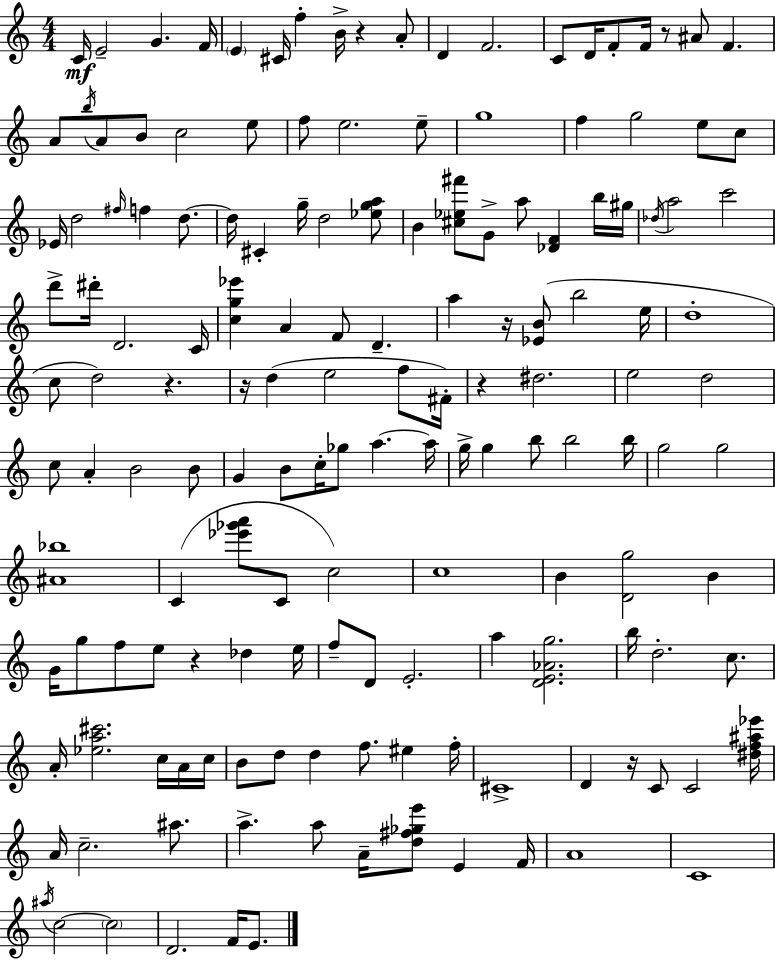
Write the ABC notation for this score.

X:1
T:
M:4/4
L:1/8
K:Am
!mf!C/2 !tenuto!E4 G3 F/2 | E2 ^C/2 .f2 !accent!B/2 z2 .A | D2 F6 | C D/2 .F F/2 z ^A F3 |
A {/b/2} A B c4 e | f e6 !tenuto!e | g8 | f2 g4 e c |
_E/2 d4 {^f/2} =f2 d3/2- | d/2 .^C2 !tenuto!g/2 d4 [_ega] | B2 [^c_e^f'] !accent!G a [_D=F]2 b/2 ^g/2 | {/_d/2} a4 c'4 |
!accent!d' .^d'/2 =D6 C/2 | [cg_e']2 A2 F !tenuto!D3 | a2 z/2 ([_EB] b4 =e/2 | .d8 |
c d4) z3 | z/2 (d2 e4 f .^F/2) | z2 ^d6 | e4 d4 |
c .A2 B4 B | G2 B .c/2 _g a3- a/2 | !accent!g/2 g2 b b4 b/2 | g4 g4 |
[^A_b]8 | (C2 [_e'_g'a'] C c4) | c8 | B2 [Dg]4 B2 |
G/2 g f e z2 _d2 e/2 | !tenuto!f D .E6 | a2 [DE_Ag]6 | b/2 .d6 c3/2 |
.A/2 [_ea^c']6 =c/2 A/2 =c/2 | B d d2 f3/2 ^e2 .f/2 | !accent!^C8 | D2 z/2 C C4 [^df^a_e']/2 |
A/2 !tenuto!c6 ^a3/2 | !accent!a3 a !tenuto!A/2 [d^f_ge'] E2 =F/2 | A8 | C8 |
{/^a/2} c4- c4 | D6 F/2 E3/2 |]